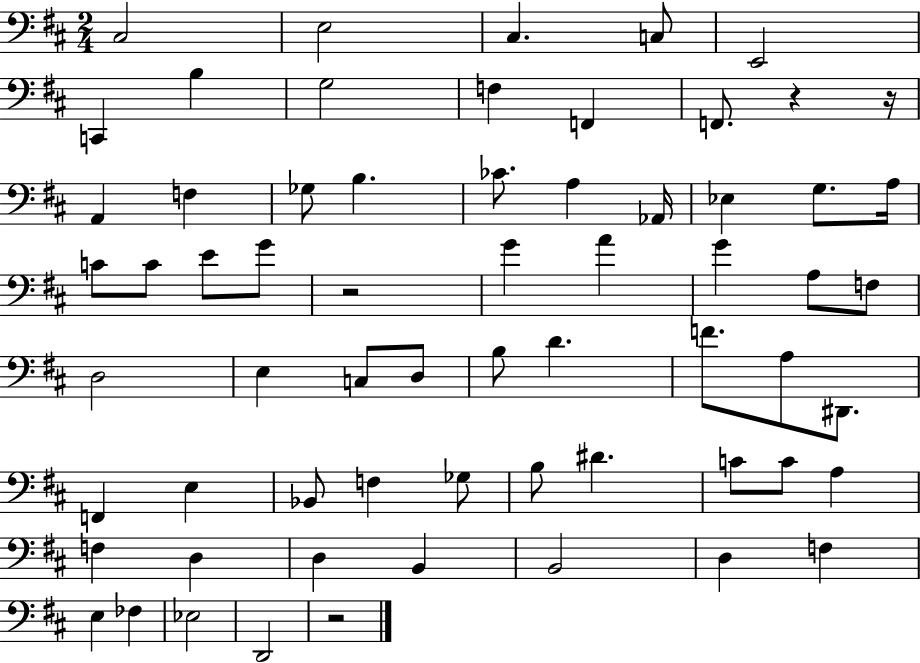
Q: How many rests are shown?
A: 4